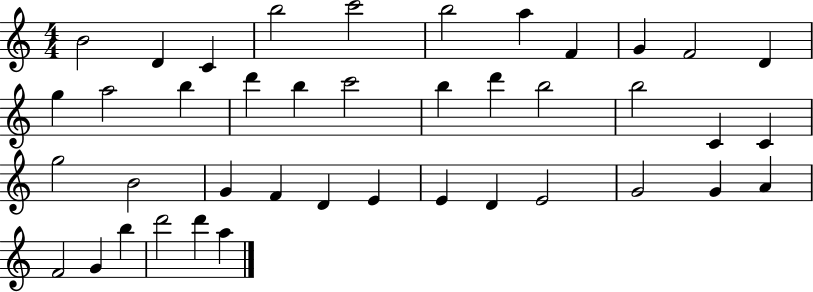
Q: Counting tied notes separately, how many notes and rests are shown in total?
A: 41